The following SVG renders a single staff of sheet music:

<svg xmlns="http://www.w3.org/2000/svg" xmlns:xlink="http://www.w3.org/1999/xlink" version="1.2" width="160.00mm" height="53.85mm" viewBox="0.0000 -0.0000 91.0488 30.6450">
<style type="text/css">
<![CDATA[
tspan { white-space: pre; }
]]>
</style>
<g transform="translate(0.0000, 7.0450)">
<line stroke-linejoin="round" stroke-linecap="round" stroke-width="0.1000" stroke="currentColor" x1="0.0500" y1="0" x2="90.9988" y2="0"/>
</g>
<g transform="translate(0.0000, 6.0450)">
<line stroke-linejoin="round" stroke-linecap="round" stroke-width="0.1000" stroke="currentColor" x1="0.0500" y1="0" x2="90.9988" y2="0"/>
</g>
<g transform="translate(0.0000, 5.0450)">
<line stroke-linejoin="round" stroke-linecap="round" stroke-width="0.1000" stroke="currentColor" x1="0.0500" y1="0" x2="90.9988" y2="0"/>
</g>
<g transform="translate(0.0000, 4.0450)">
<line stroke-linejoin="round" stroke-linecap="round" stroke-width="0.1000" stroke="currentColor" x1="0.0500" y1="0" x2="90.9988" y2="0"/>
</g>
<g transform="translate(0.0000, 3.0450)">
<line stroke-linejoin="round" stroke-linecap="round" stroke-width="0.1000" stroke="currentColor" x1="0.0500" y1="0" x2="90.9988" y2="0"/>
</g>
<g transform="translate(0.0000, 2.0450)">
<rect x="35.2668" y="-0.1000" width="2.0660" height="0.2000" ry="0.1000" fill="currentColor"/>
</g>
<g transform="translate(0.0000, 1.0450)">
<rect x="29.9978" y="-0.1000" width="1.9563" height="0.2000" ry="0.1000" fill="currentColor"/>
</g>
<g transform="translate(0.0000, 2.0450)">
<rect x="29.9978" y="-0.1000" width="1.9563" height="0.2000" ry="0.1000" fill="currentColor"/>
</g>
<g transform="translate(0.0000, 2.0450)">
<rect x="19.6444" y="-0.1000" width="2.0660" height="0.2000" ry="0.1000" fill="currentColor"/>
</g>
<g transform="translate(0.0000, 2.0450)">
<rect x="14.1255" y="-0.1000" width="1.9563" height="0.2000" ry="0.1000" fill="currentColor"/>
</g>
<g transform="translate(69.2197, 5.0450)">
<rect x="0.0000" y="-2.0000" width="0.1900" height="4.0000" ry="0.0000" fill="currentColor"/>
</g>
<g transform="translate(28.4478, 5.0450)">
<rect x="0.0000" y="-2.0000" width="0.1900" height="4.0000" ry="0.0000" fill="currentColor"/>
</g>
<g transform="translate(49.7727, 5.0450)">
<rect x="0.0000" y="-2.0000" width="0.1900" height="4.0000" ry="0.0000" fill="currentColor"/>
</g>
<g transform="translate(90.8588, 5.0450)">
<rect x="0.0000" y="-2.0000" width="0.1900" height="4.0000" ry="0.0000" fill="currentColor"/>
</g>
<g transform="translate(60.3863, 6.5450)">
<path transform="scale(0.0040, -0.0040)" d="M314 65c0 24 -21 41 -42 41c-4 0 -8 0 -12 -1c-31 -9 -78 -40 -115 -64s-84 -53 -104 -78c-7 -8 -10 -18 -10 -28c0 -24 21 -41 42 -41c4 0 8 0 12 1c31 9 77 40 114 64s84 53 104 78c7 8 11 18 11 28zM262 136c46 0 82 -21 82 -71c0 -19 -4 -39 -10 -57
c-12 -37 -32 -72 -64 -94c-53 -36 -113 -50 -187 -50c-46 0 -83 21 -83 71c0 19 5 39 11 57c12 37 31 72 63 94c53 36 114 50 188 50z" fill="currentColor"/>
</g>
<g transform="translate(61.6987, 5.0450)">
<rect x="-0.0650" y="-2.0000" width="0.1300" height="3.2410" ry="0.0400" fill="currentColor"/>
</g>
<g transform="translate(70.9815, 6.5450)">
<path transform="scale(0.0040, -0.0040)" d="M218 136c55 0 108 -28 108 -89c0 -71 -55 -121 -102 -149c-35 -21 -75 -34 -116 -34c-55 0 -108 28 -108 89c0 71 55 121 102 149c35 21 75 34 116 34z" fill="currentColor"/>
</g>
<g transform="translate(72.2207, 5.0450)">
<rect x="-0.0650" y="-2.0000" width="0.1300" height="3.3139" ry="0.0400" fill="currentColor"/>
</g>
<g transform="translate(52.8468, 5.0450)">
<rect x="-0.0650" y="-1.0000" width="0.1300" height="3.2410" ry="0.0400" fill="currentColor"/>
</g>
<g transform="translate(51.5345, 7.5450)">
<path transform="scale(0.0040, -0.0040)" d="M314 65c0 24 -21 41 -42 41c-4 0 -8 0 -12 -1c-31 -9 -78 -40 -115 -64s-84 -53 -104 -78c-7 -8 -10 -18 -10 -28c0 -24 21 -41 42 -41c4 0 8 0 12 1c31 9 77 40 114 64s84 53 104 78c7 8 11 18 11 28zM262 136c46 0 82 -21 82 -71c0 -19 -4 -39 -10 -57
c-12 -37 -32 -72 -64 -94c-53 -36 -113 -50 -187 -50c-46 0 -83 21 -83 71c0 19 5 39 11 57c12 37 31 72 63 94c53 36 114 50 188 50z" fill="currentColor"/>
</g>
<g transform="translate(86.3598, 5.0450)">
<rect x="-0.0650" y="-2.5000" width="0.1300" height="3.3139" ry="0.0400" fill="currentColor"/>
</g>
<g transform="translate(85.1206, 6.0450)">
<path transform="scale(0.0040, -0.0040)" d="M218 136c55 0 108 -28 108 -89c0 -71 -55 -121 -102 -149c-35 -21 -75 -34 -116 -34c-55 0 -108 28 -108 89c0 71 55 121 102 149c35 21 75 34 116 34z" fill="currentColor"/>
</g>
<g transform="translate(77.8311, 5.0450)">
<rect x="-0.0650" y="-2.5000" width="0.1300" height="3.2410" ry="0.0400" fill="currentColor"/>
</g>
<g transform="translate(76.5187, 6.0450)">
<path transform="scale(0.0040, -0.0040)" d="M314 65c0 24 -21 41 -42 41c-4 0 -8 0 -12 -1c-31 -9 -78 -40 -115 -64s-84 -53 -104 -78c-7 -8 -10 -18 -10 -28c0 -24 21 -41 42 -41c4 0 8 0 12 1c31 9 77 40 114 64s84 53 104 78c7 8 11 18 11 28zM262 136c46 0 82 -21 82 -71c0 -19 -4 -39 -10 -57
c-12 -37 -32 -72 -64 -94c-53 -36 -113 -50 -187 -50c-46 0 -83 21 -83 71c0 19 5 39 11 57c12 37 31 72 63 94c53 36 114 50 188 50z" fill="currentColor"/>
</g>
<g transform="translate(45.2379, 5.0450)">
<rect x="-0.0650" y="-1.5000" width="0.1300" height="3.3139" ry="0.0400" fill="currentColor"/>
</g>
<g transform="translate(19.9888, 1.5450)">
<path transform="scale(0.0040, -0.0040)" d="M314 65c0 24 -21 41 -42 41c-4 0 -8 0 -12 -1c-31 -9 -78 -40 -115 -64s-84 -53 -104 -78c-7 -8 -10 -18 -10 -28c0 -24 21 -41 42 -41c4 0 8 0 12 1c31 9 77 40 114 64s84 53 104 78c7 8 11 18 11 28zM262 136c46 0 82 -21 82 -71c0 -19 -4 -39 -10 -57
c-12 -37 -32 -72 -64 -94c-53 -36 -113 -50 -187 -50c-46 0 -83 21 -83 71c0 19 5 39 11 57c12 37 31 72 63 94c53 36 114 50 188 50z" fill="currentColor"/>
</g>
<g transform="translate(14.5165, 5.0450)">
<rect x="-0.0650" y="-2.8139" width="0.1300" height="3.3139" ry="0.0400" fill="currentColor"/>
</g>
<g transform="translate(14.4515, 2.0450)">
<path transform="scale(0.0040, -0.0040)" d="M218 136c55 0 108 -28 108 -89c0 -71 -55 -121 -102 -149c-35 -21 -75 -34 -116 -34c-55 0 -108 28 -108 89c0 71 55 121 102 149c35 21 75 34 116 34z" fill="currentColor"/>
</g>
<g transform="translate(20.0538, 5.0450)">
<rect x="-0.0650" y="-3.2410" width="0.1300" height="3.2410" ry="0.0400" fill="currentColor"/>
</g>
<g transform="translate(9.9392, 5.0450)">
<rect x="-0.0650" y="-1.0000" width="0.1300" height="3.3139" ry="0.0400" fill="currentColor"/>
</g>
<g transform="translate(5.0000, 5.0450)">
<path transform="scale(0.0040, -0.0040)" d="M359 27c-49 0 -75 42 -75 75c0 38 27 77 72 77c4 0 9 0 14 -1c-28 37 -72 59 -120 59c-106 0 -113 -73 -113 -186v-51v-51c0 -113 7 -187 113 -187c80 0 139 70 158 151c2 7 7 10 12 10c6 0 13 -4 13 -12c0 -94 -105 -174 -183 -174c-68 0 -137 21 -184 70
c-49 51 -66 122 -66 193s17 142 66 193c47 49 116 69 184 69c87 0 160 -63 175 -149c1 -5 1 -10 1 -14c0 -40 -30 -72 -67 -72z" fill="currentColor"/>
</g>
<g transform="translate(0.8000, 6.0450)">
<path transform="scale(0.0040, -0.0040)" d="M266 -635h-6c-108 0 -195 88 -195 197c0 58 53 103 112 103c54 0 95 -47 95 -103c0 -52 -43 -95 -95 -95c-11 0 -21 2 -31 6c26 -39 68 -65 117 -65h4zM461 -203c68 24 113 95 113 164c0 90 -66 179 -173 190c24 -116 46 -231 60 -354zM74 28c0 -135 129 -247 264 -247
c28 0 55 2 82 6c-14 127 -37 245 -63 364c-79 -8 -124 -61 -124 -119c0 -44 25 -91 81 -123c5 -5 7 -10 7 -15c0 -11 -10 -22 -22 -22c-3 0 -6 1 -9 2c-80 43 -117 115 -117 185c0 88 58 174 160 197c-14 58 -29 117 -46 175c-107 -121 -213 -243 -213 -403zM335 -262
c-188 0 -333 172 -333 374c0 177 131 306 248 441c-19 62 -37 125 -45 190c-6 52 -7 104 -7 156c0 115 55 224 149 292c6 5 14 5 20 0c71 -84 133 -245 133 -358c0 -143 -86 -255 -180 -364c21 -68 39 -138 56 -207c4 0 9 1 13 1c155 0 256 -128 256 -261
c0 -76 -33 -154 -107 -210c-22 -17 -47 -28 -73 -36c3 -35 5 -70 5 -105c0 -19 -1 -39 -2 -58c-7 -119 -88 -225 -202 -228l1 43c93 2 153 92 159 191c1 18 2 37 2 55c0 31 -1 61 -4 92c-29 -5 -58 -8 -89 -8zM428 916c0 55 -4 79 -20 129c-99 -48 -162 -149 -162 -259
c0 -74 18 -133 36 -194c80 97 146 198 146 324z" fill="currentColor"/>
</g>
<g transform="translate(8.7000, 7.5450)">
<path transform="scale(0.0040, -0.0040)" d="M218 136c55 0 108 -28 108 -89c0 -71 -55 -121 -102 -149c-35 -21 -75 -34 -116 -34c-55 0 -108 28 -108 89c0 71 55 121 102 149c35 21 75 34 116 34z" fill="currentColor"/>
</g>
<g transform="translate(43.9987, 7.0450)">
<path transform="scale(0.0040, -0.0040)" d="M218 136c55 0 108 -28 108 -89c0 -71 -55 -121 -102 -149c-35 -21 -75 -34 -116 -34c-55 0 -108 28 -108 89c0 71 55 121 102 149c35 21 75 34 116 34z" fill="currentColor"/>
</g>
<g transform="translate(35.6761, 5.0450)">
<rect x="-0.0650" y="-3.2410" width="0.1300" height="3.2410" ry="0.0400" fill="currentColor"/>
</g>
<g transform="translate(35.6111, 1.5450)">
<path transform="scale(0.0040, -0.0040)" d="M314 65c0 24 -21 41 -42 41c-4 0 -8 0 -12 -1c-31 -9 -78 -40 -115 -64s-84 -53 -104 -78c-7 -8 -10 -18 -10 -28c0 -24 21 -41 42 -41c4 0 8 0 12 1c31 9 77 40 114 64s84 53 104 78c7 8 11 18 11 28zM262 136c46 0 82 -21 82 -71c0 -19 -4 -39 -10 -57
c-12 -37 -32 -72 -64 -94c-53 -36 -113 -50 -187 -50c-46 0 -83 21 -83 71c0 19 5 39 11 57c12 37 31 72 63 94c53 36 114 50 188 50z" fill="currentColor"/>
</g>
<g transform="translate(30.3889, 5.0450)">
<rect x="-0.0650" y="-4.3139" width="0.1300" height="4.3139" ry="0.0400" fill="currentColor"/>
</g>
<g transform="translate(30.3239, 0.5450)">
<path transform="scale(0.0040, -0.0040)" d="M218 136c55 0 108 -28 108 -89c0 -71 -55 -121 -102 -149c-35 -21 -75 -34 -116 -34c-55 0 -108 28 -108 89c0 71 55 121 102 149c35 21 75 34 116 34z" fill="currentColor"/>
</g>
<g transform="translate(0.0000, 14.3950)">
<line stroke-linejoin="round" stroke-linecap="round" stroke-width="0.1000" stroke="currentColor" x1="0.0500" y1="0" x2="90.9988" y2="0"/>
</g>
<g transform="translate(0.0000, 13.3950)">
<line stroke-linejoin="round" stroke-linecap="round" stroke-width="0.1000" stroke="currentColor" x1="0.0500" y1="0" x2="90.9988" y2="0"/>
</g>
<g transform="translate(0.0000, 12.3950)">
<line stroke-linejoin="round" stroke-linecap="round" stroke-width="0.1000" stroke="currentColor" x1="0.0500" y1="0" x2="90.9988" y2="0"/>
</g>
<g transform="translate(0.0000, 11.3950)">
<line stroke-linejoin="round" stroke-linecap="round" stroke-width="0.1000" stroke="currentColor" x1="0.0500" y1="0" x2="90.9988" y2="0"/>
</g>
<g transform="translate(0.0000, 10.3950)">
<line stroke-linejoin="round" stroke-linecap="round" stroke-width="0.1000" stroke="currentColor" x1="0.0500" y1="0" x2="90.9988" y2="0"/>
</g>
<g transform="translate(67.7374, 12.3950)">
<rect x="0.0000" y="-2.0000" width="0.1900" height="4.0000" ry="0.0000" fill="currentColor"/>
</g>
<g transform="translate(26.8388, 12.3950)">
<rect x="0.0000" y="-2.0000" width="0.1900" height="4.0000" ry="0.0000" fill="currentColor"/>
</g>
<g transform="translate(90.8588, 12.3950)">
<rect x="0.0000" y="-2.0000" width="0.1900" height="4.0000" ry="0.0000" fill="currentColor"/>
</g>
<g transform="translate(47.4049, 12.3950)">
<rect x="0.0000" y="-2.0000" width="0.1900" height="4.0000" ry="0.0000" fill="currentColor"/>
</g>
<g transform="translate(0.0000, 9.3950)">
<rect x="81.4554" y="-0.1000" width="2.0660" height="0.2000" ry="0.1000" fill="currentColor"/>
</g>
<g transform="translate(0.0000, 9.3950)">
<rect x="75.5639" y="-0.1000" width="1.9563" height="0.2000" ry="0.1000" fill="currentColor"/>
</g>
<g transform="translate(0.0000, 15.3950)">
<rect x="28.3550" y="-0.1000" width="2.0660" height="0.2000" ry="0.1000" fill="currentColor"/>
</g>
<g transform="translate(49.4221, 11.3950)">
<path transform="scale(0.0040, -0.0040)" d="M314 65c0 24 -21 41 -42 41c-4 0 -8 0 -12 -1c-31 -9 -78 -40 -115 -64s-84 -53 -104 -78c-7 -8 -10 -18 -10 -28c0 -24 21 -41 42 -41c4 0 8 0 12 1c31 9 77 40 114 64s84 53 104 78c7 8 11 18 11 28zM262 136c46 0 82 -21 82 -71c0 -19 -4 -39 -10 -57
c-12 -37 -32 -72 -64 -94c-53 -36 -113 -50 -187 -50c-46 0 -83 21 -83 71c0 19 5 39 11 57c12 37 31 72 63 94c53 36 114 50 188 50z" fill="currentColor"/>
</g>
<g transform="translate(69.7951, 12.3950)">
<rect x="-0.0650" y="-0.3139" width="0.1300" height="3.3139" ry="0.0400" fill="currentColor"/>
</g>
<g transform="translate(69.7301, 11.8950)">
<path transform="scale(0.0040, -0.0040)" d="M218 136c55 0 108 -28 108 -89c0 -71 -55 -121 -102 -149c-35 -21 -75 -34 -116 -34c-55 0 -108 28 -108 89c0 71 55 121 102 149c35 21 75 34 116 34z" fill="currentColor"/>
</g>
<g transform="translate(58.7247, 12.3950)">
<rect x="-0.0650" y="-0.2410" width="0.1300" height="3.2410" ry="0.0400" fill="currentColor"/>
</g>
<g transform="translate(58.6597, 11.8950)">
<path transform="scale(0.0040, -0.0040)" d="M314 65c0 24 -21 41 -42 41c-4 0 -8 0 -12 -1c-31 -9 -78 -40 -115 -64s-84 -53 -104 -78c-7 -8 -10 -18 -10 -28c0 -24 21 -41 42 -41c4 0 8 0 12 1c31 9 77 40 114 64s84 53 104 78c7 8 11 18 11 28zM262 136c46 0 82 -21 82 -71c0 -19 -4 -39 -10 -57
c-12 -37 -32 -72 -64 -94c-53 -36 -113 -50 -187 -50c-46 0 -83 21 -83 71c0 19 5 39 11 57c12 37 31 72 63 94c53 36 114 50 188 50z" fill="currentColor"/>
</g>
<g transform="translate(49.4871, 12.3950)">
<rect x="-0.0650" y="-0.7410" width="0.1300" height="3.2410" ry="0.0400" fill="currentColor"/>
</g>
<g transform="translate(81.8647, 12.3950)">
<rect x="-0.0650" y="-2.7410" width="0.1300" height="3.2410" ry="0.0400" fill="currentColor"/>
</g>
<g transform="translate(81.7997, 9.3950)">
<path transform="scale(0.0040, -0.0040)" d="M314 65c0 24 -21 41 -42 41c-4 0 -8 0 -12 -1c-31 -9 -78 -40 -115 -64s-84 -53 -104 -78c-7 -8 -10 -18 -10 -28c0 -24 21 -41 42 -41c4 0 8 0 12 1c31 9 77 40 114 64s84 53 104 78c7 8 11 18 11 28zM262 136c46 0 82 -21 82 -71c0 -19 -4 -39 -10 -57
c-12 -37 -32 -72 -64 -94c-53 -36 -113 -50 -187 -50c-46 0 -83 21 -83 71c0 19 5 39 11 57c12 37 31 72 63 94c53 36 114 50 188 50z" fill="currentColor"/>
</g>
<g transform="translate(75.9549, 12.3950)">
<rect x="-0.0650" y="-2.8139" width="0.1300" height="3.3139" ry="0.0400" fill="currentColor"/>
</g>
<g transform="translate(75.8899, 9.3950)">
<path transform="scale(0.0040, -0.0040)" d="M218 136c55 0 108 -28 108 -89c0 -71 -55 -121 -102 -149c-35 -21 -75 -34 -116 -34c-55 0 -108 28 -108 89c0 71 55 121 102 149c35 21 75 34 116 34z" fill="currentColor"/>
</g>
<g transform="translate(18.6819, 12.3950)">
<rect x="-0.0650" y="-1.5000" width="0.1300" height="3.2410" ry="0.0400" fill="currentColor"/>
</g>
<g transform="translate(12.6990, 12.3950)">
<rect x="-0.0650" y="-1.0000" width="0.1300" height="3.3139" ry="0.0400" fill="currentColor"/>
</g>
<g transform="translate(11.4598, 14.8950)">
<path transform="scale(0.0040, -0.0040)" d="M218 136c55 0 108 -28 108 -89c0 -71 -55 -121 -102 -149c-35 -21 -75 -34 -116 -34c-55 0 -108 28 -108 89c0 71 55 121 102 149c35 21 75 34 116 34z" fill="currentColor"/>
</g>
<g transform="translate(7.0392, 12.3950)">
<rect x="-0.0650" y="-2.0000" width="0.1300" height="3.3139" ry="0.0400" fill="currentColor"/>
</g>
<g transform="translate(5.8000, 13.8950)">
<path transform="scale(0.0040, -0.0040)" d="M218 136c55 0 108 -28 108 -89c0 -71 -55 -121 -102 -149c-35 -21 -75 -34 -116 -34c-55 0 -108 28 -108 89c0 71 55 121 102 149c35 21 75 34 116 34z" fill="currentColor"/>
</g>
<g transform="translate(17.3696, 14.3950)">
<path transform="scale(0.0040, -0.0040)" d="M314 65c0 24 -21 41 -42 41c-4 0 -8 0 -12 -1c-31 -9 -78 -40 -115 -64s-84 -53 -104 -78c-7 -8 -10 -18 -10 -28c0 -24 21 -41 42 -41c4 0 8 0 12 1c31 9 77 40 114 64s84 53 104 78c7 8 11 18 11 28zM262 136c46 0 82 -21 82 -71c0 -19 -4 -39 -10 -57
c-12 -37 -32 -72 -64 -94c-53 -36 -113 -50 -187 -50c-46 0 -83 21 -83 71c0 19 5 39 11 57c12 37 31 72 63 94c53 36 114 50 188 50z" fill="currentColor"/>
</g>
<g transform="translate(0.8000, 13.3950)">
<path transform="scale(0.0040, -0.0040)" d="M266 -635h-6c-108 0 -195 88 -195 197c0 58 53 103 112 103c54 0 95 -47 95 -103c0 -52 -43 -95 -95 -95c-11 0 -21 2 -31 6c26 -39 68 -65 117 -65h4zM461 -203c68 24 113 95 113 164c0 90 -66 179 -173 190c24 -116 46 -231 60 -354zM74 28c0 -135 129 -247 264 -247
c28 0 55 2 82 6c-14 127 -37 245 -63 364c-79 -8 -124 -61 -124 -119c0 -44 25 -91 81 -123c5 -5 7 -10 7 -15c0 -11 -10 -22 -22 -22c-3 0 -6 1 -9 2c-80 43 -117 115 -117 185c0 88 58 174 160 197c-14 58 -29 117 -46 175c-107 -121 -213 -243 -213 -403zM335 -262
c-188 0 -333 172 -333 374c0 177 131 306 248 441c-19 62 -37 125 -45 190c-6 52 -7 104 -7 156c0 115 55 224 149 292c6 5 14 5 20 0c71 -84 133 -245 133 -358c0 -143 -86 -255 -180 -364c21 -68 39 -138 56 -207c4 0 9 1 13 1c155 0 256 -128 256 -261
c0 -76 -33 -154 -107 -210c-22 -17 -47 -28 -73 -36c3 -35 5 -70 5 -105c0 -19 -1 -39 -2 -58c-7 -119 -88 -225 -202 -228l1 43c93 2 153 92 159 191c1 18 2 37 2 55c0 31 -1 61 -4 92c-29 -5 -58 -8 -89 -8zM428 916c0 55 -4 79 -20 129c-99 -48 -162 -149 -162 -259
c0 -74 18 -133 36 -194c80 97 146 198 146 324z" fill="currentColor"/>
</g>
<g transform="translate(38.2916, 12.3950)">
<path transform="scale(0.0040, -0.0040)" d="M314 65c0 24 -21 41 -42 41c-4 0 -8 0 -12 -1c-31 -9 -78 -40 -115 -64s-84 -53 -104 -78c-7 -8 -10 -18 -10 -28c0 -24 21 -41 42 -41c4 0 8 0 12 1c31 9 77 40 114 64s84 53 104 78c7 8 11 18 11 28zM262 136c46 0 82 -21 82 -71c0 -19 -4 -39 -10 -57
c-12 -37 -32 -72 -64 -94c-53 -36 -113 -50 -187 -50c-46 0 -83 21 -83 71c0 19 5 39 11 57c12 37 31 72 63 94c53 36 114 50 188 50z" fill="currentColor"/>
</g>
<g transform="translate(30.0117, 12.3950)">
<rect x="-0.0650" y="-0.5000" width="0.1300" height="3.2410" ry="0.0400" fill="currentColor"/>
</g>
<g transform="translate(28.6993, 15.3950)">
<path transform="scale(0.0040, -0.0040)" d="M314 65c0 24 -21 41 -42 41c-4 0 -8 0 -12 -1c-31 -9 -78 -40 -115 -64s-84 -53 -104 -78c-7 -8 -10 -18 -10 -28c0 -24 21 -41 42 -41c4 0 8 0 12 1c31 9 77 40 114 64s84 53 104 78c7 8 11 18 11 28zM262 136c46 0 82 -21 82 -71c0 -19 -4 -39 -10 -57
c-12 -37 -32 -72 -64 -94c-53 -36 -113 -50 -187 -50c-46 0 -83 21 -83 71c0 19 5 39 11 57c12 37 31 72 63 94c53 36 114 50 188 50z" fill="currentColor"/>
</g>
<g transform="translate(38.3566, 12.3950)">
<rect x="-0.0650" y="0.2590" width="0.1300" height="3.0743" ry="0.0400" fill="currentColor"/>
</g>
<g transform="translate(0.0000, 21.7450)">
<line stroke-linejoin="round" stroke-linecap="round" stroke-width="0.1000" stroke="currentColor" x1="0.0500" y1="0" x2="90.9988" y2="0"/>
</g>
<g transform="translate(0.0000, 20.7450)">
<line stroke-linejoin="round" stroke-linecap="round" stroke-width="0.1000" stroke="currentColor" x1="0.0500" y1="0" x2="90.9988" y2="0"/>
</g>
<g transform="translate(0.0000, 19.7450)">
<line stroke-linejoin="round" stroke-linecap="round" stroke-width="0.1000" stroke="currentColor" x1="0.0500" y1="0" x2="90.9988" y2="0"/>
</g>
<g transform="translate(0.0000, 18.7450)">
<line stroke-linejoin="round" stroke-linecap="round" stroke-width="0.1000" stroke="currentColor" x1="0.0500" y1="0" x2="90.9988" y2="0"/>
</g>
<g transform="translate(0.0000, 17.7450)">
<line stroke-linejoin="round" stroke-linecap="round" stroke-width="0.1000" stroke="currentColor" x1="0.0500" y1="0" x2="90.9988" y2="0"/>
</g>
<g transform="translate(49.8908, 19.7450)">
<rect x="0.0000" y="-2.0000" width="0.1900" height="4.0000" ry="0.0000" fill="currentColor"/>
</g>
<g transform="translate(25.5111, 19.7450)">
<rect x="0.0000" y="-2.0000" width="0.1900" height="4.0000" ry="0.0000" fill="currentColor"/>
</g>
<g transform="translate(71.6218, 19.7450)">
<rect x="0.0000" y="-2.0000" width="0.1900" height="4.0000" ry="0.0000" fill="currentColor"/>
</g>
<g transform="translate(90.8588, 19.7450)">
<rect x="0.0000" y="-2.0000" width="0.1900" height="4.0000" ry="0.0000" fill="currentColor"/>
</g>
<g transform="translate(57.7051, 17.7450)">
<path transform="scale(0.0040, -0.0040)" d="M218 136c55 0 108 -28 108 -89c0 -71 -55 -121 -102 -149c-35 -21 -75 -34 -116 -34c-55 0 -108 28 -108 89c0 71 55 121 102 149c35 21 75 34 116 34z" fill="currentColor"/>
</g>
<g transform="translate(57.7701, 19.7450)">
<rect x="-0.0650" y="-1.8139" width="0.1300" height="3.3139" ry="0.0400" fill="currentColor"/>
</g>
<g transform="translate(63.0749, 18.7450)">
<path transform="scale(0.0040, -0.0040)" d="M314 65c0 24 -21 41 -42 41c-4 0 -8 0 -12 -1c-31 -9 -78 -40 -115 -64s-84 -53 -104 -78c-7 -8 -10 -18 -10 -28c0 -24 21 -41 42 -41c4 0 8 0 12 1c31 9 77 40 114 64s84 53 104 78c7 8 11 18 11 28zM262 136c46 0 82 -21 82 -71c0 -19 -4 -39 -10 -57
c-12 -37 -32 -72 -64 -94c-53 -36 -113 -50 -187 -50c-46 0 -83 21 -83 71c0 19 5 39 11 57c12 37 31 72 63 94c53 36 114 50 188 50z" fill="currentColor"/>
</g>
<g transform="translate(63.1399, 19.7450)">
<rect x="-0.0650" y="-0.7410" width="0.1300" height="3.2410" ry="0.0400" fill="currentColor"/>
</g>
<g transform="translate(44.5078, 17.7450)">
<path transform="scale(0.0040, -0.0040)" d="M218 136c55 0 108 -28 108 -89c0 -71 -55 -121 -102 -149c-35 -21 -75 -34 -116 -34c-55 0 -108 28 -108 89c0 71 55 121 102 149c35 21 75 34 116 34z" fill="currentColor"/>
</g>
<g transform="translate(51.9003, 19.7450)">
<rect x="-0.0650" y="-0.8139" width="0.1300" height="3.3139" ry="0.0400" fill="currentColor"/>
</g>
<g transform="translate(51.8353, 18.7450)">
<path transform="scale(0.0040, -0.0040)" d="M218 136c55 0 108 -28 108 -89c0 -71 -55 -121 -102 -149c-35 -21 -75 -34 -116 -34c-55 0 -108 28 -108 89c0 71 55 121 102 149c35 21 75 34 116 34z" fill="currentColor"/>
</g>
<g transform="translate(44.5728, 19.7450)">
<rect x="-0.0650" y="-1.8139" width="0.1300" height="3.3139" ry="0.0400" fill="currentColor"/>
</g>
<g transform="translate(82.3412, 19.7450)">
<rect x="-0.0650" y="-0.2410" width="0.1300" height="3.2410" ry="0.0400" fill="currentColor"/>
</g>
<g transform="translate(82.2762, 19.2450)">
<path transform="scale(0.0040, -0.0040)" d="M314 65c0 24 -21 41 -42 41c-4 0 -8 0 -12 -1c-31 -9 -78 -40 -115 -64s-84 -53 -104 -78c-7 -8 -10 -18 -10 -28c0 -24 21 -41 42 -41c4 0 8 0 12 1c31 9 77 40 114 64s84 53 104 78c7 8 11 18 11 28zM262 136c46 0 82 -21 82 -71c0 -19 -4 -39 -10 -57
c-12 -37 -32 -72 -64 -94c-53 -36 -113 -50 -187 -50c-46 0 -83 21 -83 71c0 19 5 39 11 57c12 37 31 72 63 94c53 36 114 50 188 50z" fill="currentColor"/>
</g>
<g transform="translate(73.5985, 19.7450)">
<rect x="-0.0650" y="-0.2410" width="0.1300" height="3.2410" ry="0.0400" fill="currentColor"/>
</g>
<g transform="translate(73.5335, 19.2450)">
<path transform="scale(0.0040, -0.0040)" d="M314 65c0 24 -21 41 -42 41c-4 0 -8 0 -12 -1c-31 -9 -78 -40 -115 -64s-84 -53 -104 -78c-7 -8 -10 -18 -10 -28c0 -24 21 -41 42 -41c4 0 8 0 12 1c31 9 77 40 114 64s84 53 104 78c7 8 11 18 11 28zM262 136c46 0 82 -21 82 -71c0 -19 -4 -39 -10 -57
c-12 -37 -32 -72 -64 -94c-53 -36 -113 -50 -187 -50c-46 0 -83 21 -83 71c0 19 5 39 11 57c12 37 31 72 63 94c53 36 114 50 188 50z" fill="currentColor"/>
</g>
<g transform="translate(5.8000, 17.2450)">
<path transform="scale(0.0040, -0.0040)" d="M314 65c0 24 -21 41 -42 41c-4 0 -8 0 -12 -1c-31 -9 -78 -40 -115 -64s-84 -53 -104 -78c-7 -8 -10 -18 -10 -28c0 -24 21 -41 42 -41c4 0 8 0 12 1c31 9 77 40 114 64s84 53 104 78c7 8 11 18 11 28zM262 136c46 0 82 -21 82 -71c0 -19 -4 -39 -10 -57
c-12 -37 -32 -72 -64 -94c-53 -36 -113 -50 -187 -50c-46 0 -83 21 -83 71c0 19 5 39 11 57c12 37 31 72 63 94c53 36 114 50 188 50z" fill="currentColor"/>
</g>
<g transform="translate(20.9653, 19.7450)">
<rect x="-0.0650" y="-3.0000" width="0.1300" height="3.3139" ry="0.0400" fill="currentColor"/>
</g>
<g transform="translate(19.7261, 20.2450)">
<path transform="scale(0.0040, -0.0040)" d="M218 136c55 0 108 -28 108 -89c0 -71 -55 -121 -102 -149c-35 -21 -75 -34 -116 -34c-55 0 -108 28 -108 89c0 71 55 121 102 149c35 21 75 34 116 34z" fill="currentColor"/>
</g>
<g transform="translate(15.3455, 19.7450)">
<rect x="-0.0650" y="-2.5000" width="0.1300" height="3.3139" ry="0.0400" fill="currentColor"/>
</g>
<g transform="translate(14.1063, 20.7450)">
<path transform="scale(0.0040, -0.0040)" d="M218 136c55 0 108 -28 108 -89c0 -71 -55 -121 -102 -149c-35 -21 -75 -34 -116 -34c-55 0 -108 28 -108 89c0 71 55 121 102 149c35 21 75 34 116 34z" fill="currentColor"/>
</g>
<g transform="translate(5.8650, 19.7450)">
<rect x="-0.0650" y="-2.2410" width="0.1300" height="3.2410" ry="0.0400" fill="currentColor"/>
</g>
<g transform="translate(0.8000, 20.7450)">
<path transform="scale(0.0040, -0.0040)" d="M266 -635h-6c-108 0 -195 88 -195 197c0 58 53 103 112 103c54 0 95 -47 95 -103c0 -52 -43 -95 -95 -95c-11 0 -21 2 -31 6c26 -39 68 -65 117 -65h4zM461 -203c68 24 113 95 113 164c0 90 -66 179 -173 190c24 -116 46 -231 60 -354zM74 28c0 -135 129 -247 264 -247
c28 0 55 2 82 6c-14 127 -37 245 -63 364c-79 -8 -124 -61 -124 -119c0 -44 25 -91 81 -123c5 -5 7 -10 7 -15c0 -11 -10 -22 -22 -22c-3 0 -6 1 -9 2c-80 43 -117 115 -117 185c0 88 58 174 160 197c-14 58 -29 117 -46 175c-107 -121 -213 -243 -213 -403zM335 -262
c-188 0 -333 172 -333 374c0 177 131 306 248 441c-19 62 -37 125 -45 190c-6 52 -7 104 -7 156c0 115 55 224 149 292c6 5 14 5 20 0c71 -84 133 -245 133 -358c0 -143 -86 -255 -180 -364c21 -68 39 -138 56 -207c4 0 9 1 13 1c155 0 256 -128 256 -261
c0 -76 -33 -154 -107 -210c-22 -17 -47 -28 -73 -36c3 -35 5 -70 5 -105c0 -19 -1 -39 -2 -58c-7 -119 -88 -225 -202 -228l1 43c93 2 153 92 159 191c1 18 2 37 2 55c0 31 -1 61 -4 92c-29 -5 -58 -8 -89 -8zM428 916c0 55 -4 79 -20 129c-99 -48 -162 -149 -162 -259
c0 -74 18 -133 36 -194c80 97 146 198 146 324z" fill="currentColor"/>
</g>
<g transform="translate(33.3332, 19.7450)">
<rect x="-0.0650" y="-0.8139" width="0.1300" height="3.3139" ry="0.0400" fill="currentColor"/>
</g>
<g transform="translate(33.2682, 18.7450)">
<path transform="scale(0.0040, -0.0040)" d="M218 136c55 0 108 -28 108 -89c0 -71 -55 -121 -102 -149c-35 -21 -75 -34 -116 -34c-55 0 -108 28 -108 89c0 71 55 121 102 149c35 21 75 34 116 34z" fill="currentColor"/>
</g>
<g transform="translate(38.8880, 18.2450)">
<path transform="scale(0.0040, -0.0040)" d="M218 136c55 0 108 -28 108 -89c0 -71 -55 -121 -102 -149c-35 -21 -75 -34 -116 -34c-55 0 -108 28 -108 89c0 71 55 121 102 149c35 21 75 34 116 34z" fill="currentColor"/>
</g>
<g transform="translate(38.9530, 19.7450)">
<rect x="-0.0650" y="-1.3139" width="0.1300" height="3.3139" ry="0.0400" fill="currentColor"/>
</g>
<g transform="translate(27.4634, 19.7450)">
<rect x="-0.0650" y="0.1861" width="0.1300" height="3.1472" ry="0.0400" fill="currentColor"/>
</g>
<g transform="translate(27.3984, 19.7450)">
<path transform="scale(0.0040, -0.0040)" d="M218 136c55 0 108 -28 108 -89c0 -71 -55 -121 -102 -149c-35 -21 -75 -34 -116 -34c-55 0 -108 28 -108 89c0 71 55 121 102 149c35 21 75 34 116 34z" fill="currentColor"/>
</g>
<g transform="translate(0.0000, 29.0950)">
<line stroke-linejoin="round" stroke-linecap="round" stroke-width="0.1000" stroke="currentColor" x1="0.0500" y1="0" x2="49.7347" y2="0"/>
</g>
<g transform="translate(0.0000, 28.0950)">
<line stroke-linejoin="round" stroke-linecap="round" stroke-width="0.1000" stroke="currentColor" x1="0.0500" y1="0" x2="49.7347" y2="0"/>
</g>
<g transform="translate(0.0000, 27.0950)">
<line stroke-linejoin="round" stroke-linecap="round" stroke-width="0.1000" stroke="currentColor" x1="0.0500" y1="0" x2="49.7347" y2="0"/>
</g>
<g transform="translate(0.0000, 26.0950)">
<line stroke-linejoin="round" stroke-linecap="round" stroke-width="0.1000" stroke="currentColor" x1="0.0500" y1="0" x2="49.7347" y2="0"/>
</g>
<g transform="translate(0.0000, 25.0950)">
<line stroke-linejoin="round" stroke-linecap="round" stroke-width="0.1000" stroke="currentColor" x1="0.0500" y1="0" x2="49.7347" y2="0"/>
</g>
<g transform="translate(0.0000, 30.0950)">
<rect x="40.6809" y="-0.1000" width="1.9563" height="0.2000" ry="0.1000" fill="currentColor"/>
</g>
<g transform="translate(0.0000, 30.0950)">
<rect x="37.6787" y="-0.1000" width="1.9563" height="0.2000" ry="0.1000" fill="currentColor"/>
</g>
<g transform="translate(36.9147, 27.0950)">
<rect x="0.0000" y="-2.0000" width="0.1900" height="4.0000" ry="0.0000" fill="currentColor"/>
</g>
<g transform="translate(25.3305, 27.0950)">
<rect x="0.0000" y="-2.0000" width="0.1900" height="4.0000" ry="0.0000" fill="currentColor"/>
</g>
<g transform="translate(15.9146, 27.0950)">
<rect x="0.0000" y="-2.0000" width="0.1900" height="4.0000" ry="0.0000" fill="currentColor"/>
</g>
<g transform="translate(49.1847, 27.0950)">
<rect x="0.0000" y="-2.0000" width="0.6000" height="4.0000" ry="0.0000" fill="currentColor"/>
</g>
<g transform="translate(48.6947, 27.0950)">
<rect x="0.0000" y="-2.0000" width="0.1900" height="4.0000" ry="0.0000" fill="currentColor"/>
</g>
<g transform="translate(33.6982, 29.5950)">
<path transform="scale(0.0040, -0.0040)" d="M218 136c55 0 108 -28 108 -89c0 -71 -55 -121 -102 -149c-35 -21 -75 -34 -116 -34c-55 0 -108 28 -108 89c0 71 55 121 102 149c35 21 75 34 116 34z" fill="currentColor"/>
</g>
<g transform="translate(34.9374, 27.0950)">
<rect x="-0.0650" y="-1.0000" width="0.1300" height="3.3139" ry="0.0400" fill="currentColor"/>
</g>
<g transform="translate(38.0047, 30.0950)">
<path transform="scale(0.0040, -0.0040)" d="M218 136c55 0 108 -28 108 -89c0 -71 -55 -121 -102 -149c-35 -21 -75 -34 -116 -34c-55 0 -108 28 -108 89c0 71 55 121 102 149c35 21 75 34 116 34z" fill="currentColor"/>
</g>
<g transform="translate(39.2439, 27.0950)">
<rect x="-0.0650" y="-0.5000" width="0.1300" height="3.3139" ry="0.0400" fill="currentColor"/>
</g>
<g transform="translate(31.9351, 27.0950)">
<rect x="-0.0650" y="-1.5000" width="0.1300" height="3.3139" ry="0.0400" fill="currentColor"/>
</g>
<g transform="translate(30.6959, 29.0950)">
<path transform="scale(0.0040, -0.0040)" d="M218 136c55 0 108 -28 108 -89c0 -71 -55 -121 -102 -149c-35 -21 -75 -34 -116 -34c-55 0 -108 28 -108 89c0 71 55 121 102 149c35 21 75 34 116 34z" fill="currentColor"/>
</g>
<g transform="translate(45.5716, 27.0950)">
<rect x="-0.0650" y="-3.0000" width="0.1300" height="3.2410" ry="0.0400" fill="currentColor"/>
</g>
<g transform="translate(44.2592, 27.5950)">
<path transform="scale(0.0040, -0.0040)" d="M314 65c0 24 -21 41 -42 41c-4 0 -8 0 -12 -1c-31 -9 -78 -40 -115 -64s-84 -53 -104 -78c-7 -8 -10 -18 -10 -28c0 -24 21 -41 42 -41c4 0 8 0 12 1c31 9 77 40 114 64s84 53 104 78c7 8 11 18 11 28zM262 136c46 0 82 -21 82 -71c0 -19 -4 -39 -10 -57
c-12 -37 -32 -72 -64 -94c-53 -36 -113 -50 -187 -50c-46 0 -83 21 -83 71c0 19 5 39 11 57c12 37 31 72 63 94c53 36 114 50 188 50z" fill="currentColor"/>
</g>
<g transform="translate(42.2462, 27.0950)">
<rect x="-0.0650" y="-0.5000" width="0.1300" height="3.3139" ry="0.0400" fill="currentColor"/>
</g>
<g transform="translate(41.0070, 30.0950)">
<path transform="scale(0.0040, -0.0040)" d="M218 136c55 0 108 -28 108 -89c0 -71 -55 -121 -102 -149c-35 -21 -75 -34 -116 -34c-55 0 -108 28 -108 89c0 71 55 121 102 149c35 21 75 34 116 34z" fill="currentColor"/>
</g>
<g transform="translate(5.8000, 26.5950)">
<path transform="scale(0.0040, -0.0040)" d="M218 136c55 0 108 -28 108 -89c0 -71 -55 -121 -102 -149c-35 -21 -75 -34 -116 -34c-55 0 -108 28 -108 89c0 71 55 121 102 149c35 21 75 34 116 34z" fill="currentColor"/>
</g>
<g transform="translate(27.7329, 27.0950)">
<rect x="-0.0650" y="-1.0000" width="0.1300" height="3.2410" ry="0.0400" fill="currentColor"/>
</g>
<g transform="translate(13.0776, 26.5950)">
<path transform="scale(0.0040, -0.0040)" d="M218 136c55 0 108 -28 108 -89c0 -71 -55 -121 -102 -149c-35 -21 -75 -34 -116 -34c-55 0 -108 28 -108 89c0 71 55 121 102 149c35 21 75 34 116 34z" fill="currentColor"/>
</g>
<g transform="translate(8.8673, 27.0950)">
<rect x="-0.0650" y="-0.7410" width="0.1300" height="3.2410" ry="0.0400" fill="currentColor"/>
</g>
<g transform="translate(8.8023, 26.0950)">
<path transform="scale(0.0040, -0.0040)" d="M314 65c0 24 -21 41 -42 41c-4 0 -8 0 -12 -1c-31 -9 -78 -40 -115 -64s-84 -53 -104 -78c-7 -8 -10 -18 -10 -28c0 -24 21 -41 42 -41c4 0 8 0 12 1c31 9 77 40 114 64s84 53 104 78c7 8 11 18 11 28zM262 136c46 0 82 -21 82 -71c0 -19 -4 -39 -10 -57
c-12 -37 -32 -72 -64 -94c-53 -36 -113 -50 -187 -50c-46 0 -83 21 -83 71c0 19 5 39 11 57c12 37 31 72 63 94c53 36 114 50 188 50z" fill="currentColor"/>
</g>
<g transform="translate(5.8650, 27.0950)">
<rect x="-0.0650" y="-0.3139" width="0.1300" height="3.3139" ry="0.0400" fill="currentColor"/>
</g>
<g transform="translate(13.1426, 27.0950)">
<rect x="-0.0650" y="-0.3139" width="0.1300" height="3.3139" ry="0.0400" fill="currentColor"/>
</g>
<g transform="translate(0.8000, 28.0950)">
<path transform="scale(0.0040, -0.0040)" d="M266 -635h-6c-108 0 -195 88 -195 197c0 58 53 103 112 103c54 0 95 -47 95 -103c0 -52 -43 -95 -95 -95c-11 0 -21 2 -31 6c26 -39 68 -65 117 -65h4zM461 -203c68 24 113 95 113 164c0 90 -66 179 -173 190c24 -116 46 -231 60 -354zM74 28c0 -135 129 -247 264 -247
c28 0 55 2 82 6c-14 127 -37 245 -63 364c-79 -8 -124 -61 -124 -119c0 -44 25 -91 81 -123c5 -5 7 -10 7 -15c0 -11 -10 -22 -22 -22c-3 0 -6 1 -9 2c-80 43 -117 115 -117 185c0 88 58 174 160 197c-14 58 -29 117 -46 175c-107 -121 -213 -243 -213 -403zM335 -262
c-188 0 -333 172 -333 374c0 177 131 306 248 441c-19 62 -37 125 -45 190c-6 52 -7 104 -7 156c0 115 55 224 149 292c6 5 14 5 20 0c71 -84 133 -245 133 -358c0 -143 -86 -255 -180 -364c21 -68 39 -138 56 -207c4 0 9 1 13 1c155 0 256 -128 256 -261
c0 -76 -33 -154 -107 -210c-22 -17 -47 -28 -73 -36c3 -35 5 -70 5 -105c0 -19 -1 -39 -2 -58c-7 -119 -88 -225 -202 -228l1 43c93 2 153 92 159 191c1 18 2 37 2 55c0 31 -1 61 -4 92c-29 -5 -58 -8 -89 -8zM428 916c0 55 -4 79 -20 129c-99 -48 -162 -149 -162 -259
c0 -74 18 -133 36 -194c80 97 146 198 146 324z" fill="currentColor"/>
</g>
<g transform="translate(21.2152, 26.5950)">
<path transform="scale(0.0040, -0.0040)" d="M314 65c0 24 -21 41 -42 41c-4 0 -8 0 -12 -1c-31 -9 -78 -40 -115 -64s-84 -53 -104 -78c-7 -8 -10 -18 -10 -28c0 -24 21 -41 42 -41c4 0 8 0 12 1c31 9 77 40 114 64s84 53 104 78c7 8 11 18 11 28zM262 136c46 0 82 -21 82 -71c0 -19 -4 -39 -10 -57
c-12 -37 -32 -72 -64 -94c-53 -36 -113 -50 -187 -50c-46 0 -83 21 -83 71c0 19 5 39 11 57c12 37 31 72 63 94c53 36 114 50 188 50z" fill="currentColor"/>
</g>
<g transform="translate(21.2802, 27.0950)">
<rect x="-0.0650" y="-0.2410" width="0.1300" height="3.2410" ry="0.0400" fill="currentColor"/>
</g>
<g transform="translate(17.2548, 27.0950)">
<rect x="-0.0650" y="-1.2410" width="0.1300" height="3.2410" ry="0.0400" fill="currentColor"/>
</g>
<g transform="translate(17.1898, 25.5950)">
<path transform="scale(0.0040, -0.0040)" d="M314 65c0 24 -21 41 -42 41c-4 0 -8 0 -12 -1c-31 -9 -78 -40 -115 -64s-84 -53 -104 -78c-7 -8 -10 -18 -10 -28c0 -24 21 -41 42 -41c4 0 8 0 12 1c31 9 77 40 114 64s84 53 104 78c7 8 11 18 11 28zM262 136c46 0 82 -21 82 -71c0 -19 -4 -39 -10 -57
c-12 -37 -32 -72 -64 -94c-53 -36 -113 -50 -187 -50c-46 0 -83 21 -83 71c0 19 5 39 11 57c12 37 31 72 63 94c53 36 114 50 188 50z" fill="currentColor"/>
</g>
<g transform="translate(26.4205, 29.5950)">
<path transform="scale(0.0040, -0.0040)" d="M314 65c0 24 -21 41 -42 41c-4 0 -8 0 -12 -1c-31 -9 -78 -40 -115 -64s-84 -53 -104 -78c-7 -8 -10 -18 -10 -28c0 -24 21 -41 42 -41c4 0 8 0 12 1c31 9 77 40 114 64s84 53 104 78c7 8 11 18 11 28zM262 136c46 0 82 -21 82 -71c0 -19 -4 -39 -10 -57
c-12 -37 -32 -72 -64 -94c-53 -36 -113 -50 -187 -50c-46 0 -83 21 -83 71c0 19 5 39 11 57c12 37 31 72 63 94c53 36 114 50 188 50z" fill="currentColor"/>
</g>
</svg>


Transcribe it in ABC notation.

X:1
T:
M:C
L:1/8
K:C
D2 a2 b4 | d'2 b4 E2 | D4 F4 | F2 G4 G2 |
F2 D2 E4 | C4 B4 | d4 c4 | c2 a2 a4 |
g4 G2 A2 | B2 d2 e2 f2 | d2 f2 d4 | c4 c4 |
c2 d4 c2 | e4 c4 | D4 E2 D2 | C2 C2 A4 |]